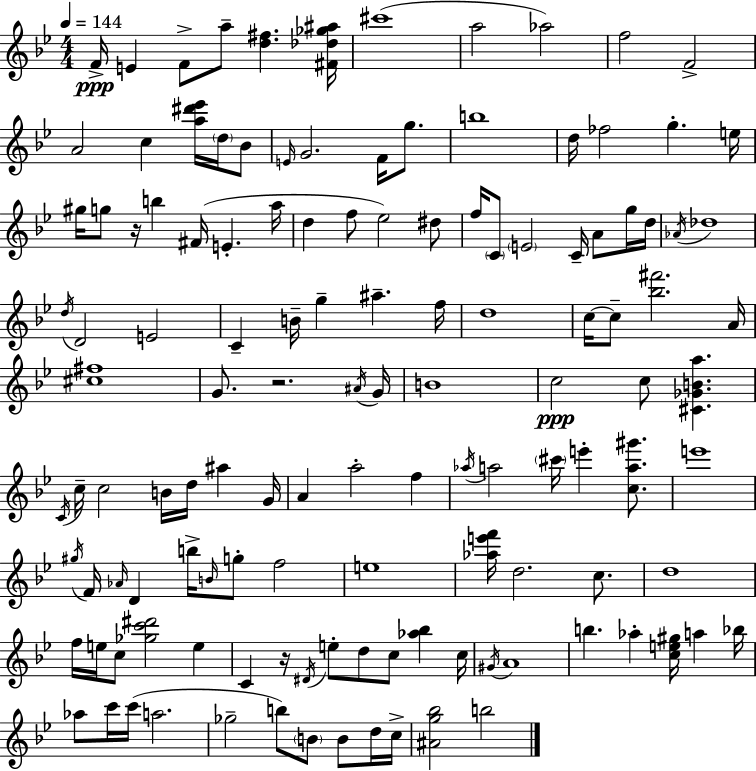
F4/s E4/q F4/e A5/e [D5,F#5]/q. [F#4,Db5,Gb5,A#5]/s C#6/w A5/h Ab5/h F5/h F4/h A4/h C5/q [A5,D#6,Eb6]/s D5/s Bb4/e {E4/s} G4/h. F4/s G5/e. B5/w D5/s Fb5/h G5/q. E5/s G#5/s G5/e R/s B5/q F#4/s E4/q. A5/s D5/q F5/e Eb5/h D#5/e F5/s C4/e E4/h C4/s A4/e G5/s D5/s {Ab4/s} Db5/w {D5/s} D4/h E4/h C4/q B4/s G5/q A#5/q. F5/s D5/w C5/s C5/e [Bb5,F#6]/h. A4/s [C#5,F#5]/w G4/e. R/h. {A#4/s} G4/s B4/w C5/h C5/e [C#4,Gb4,B4,A5]/q. {C4/s} C5/s C5/h B4/s D5/s A#5/q G4/s A4/q A5/h F5/q {Ab5/s} A5/h C#6/s E6/q [C5,A5,G#6]/e. E6/w {G#5/s} F4/s {Ab4/s} D4/q B5/s {B4/s} G5/e F5/h E5/w [Ab5,E6,F6]/s D5/h. C5/e. D5/w F5/s E5/s C5/e [Gb5,C6,D#6]/h E5/q C4/q R/s {D#4/s} E5/e D5/e C5/e [Ab5,Bb5]/q C5/s {G#4/s} A4/w B5/q. Ab5/q [C5,E5,G#5]/s A5/q Bb5/s Ab5/e C6/s C6/s A5/h. Gb5/h B5/e B4/e B4/e D5/s C5/s [A#4,G5,Bb5]/h B5/h